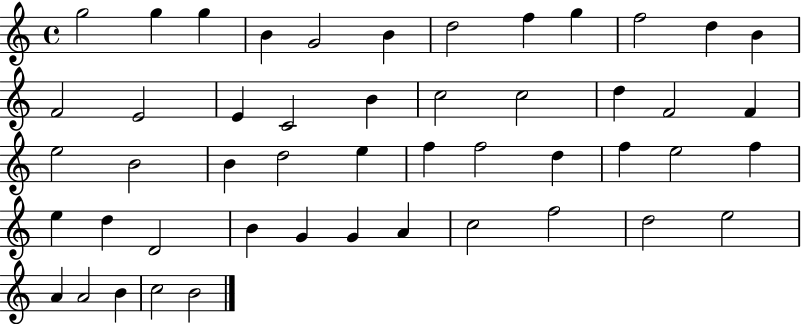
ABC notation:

X:1
T:
M:C
L:1/8
K:C
g4 g2 g2 | B2 G4 B2 | d4 f2 g2 | f4 d2 B2 |
F4 E4 | E2 C4 B2 | c4 c4 | d2 F4 F2 |
e4 B4 | B2 d4 e2 | f2 f4 d2 | f2 e4 f2 |
e2 d2 D4 | B2 G2 G2 A2 | c4 f4 | d4 e4 |
A2 A4 B2 | c4 B4 |]